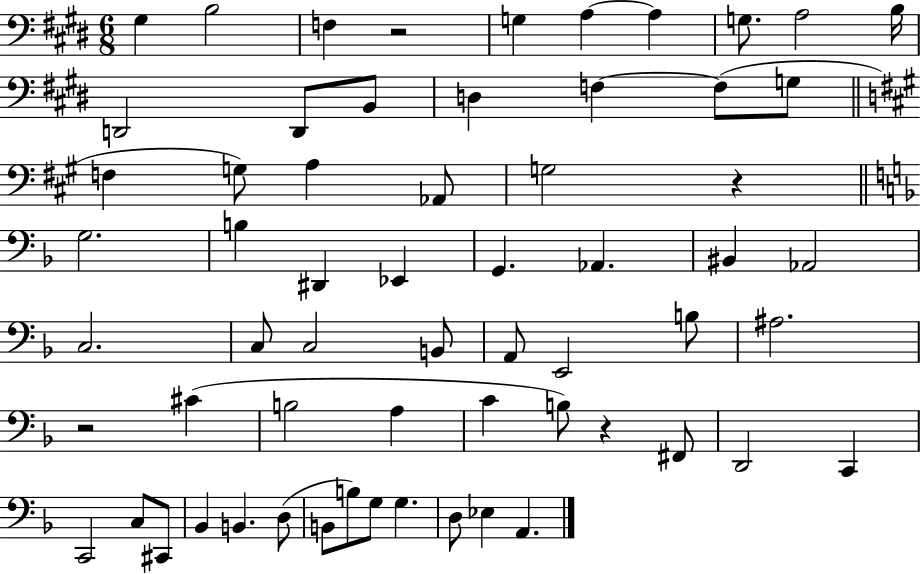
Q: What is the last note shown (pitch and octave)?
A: A2